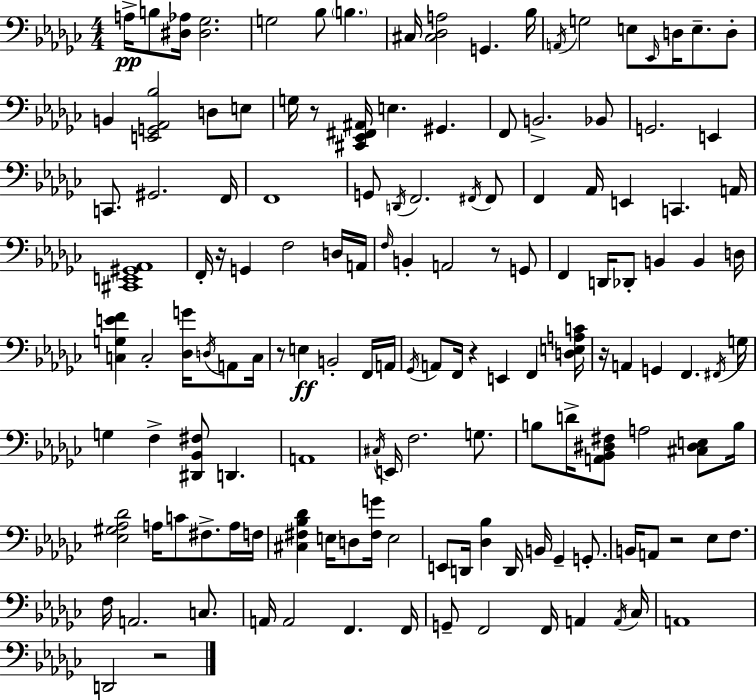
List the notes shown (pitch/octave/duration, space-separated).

A3/s B3/e [D#3,Ab3]/s [D#3,Gb3]/h. G3/h Bb3/e B3/q. C#3/s [C#3,Db3,A3]/h G2/q. Bb3/s {A2/s} G3/h E3/e {Eb2/s} D3/s E3/e. D3/e B2/q [E2,G2,Ab2,Bb3]/h D3/e E3/e G3/s R/e [C#2,Eb2,F#2,A#2]/s E3/q. G#2/q. F2/e B2/h. Bb2/e G2/h. E2/q C2/e. G#2/h. F2/s F2/w G2/e {D2/s} F2/h. {F#2/s} F#2/e F2/q Ab2/s E2/q C2/q. A2/s [C#2,E2,G#2,Ab2]/w F2/s R/s G2/q F3/h D3/s A2/s {F3/s} B2/q A2/h R/e G2/e F2/q D2/s Db2/e B2/q B2/q D3/s [C3,G3,E4,F4]/q C3/h [Db3,G4]/s {D3/s} A2/e C3/s R/e E3/q B2/h F2/s A2/s {Gb2/s} A2/e F2/s R/q E2/q F2/q [D3,E3,A3,C4]/s R/s A2/q G2/q F2/q. {F#2/s} G3/s G3/q F3/q [D#2,Bb2,F#3]/e D2/q. A2/w {C#3/s} E2/s F3/h. G3/e. B3/e D4/s [A2,Bb2,D#3,F#3]/e A3/h [C#3,D#3,E3]/e B3/s [Eb3,G#3,Ab3,Db4]/h A3/s C4/e F#3/e. A3/s F3/s [C#3,F#3,Bb3,Db4]/q E3/s D3/e [F#3,G4]/s E3/h E2/e D2/s [Db3,Bb3]/q D2/s B2/s Gb2/q G2/e. B2/s A2/e R/h Eb3/e F3/e. F3/s A2/h. C3/e. A2/s A2/h F2/q. F2/s G2/e F2/h F2/s A2/q {A2/s} Cb3/s A2/w D2/h R/h